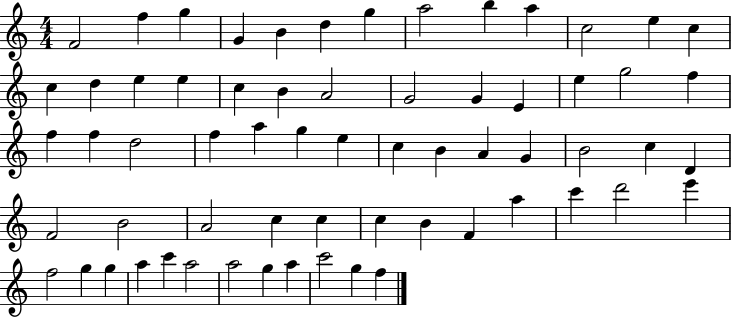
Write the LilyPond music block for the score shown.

{
  \clef treble
  \numericTimeSignature
  \time 4/4
  \key c \major
  f'2 f''4 g''4 | g'4 b'4 d''4 g''4 | a''2 b''4 a''4 | c''2 e''4 c''4 | \break c''4 d''4 e''4 e''4 | c''4 b'4 a'2 | g'2 g'4 e'4 | e''4 g''2 f''4 | \break f''4 f''4 d''2 | f''4 a''4 g''4 e''4 | c''4 b'4 a'4 g'4 | b'2 c''4 d'4 | \break f'2 b'2 | a'2 c''4 c''4 | c''4 b'4 f'4 a''4 | c'''4 d'''2 e'''4 | \break f''2 g''4 g''4 | a''4 c'''4 a''2 | a''2 g''4 a''4 | c'''2 g''4 f''4 | \break \bar "|."
}